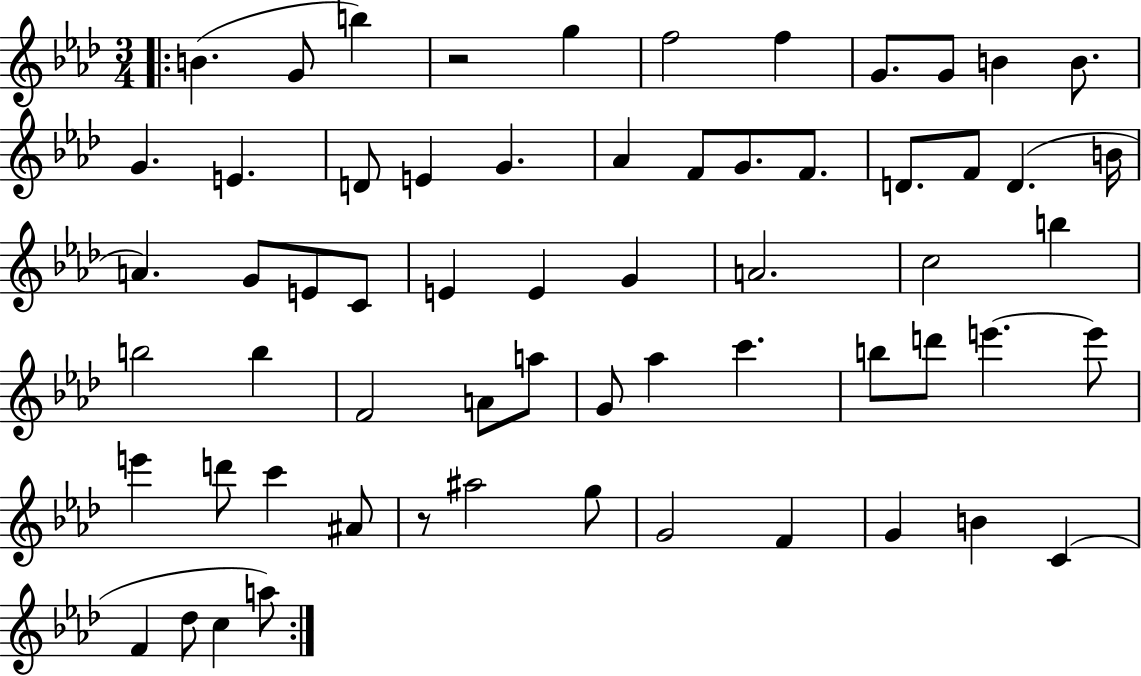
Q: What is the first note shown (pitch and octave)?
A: B4